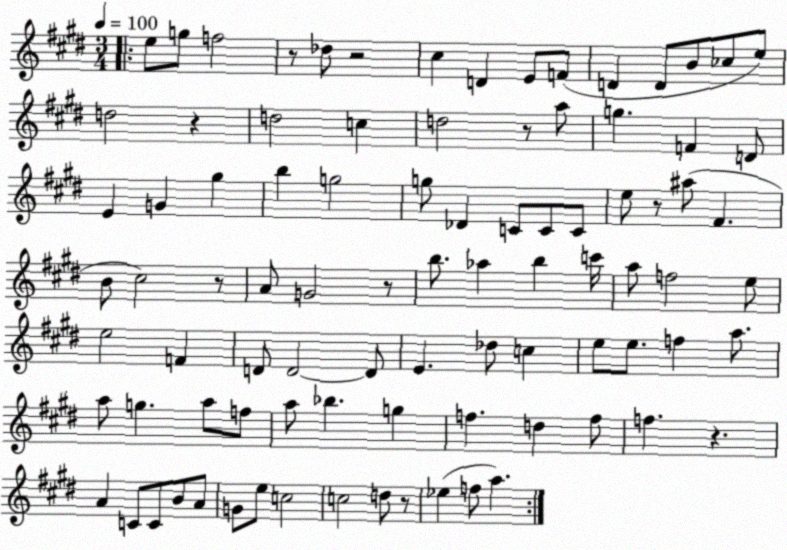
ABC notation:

X:1
T:
M:3/4
L:1/8
Q:1/4=100
K:E
|: e =g =f4 | z _d z4 | c2 =D2 E (=F | =D2 =D B _c e) |
=d4 z2 | =d4 =c2 | =d4 z a | =g3 =F2 =D |
E2 =G2 ^g2 | b2 =g4 | =g _D2 =C =C =C | e z (^a F3 |
B c4) z | A =G4 z | b3/2 _a2 b2 =c'/2 | a =f4 e |
e4 =F2 | =D =D4- =D | E3 _d =c2 | e e3/2 =f2 a3/2 |
a =g3 a =f | a _b3 =g2 | =f3 =d2 =f | =f3 z3 |
A2 =C =C B A | =G e =c4 | =c4 =d z | (_e2 =f a3) :|